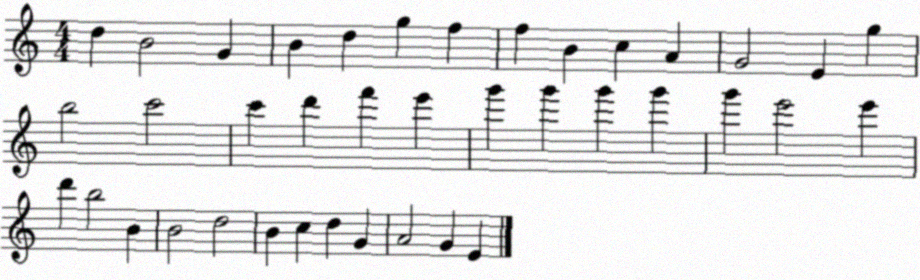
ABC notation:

X:1
T:
M:4/4
L:1/8
K:C
d2 B4 G2 | B2 d2 g2 f2 | f2 B2 c2 A2 | G4 E2 g2 |
b4 c'4 | c'2 d'2 f'2 e'2 | g'2 g'2 g'2 g'2 | g'2 e'4 e'2 |
d'2 b4 B2 | B4 d4 | B2 c2 d2 G2 | A4 G2 E2 |]